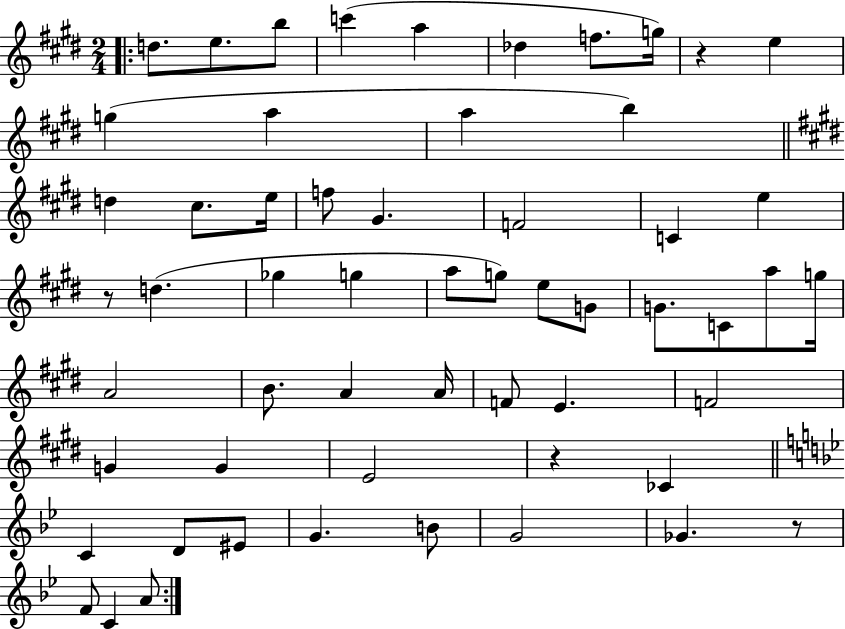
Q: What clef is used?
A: treble